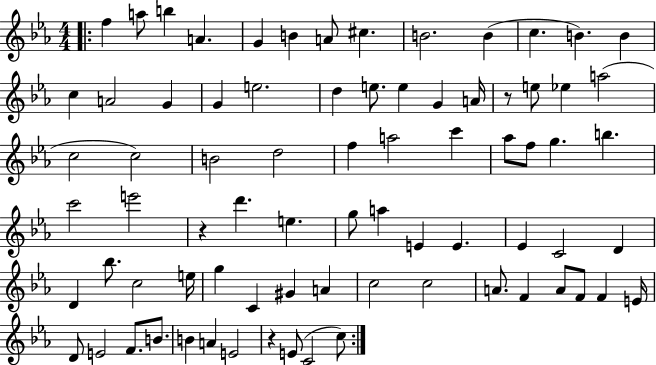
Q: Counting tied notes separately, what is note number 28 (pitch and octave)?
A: C5